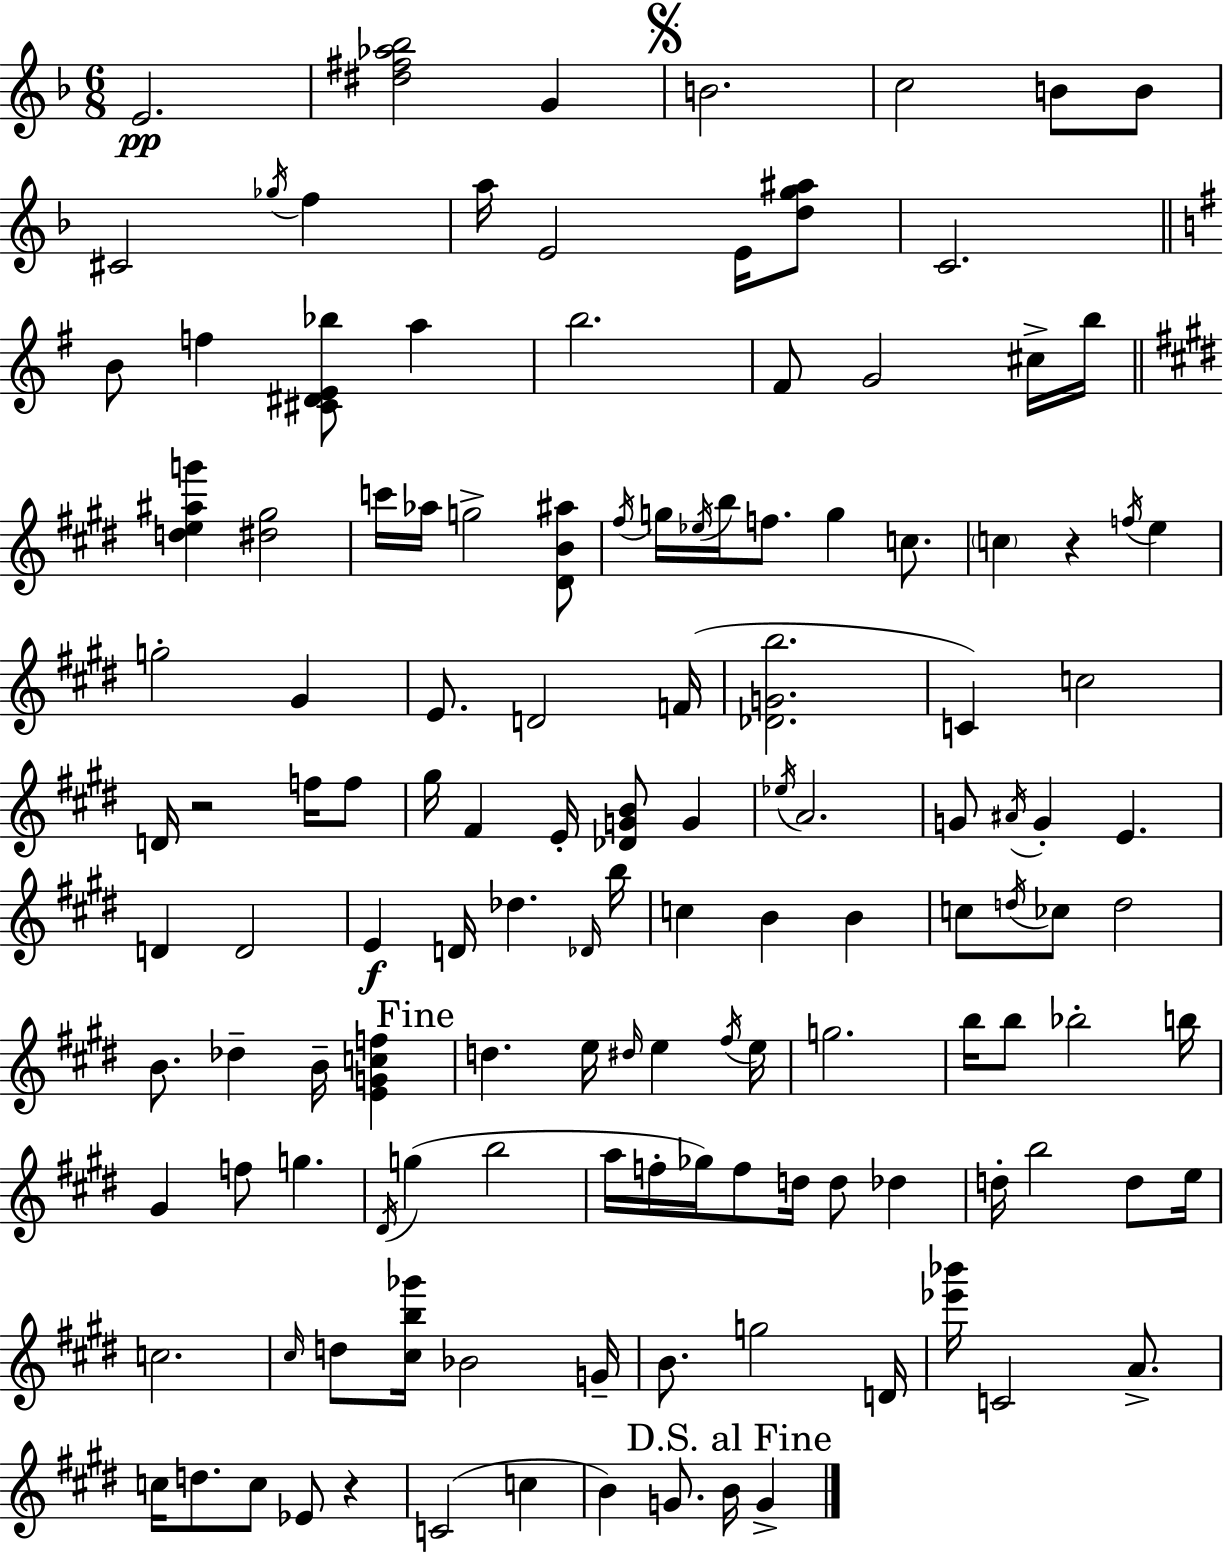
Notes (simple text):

E4/h. [D#5,F#5,Ab5,Bb5]/h G4/q B4/h. C5/h B4/e B4/e C#4/h {Gb5/s} F5/q A5/s E4/h E4/s [D5,G5,A#5]/e C4/h. B4/e F5/q [C#4,D#4,E4,Bb5]/e A5/q B5/h. F#4/e G4/h C#5/s B5/s [D5,E5,A#5,G6]/q [D#5,G#5]/h C6/s Ab5/s G5/h [D#4,B4,A#5]/e {F#5/s} G5/s {Eb5/s} B5/s F5/e. G5/q C5/e. C5/q R/q {F5/s} E5/q G5/h G#4/q E4/e. D4/h F4/s [Db4,G4,B5]/h. C4/q C5/h D4/s R/h F5/s F5/e G#5/s F#4/q E4/s [Db4,G4,B4]/e G4/q {Eb5/s} A4/h. G4/e {A#4/s} G4/q E4/q. D4/q D4/h E4/q D4/s Db5/q. {Db4/s} B5/s C5/q B4/q B4/q C5/e {D5/s} Cb5/e D5/h B4/e. Db5/q B4/s [E4,G4,C5,F5]/q D5/q. E5/s {D#5/s} E5/q {F#5/s} E5/s G5/h. B5/s B5/e Bb5/h B5/s G#4/q F5/e G5/q. {D#4/s} G5/q B5/h A5/s F5/s Gb5/s F5/e D5/s D5/e Db5/q D5/s B5/h D5/e E5/s C5/h. {C#5/s} D5/e [C#5,B5,Gb6]/s Bb4/h G4/s B4/e. G5/h D4/s [Eb6,Bb6]/s C4/h A4/e. C5/s D5/e. C5/e Eb4/e R/q C4/h C5/q B4/q G4/e. B4/s G4/q